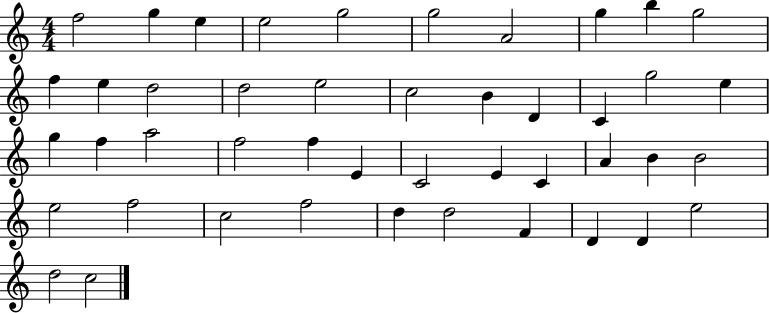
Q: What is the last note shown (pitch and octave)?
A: C5